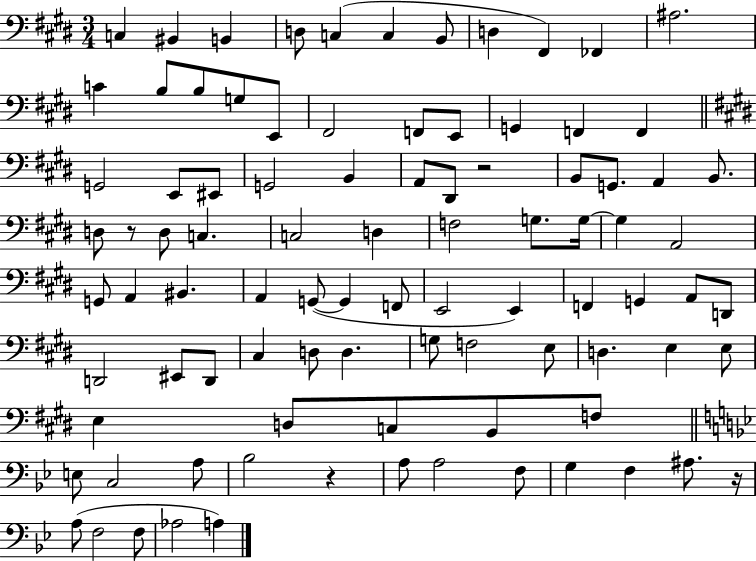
C3/q B#2/q B2/q D3/e C3/q C3/q B2/e D3/q F#2/q Fb2/q A#3/h. C4/q B3/e B3/e G3/e E2/e F#2/h F2/e E2/e G2/q F2/q F2/q G2/h E2/e E#2/e G2/h B2/q A2/e D#2/e R/h B2/e G2/e. A2/q B2/e. D3/e R/e D3/e C3/q. C3/h D3/q F3/h G3/e. G3/s G3/q A2/h G2/e A2/q B#2/q. A2/q G2/e G2/q F2/e E2/h E2/q F2/q G2/q A2/e D2/e D2/h E#2/e D2/e C#3/q D3/e D3/q. G3/e F3/h E3/e D3/q. E3/q E3/e E3/q D3/e C3/e B2/e F3/e E3/e C3/h A3/e Bb3/h R/q A3/e A3/h F3/e G3/q F3/q A#3/e. R/s A3/e F3/h F3/e Ab3/h A3/q